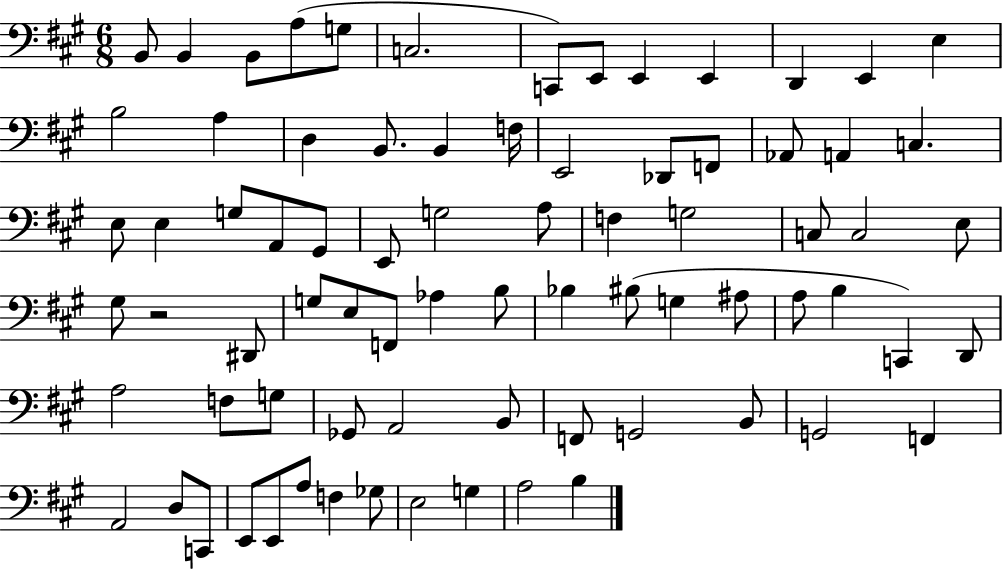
X:1
T:
M:6/8
L:1/8
K:A clef=bass
B,, B,,2 B,, (A, =G, | =C,6 | =C,,) E,, E,,2 E,,2 | D,,2 E,,2 E,2 |
B,4 A,2 | D,2 B,,3/2 B,,2 =F,/2 | E,,4 _D,, =F,, | _A,, =A,,2 =C,3 |
E, E,2 =G, A,, ^G,, | E,, =G,4 A, | =F,2 =G,4 | =C, =C,4 E, |
G, z4 ^D,, | =G, E, =F,, _A,2 B, | _B,2 (^B, =G,2 ^A, | A, B,2 =C,,2) D,, |
A,4 =F, =G, | _G,, A,,4 B,, | =F,, =G,,4 B,, | =G,,4 =F,,2 |
A,,4 D, =C,, | E,, E,, A, =F,2 _G, | E,4 =G,2 | A,4 B,2 |]